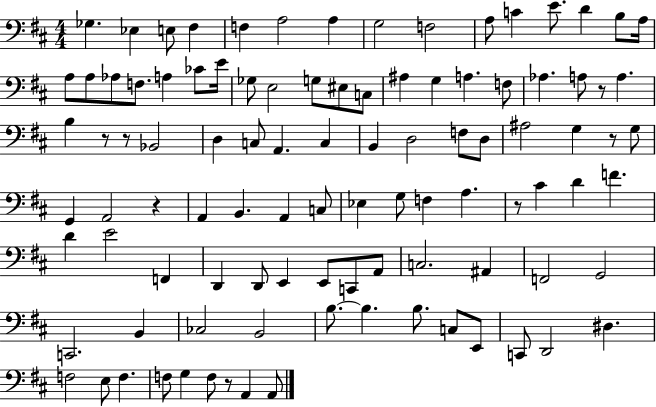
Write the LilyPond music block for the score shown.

{
  \clef bass
  \numericTimeSignature
  \time 4/4
  \key d \major
  ges4. ees4 e8 fis4 | f4 a2 a4 | g2 f2 | a8 c'4 e'8. d'4 b8 a16 | \break a8 a8 aes8 f8. a4 ces'8 e'16 | ges8 e2 g8 eis8 c8 | ais4 g4 a4. f8 | aes4. a8 r8 a4. | \break b4 r8 r8 bes,2 | d4 c8 a,4. c4 | b,4 d2 f8 d8 | ais2 g4 r8 g8 | \break g,4 a,2 r4 | a,4 b,4. a,4 c8 | ees4 g8 f4 a4. | r8 cis'4 d'4 f'4. | \break d'4 e'2 f,4 | d,4 d,8 e,4 e,8 c,8 a,8 | c2. ais,4 | f,2 g,2 | \break c,2. b,4 | ces2 b,2 | b8.~ b4. b8. c8 e,8 | c,8 d,2 dis4. | \break f2 e8 f4. | f8 g4 f8 r8 a,4 a,8 | \bar "|."
}